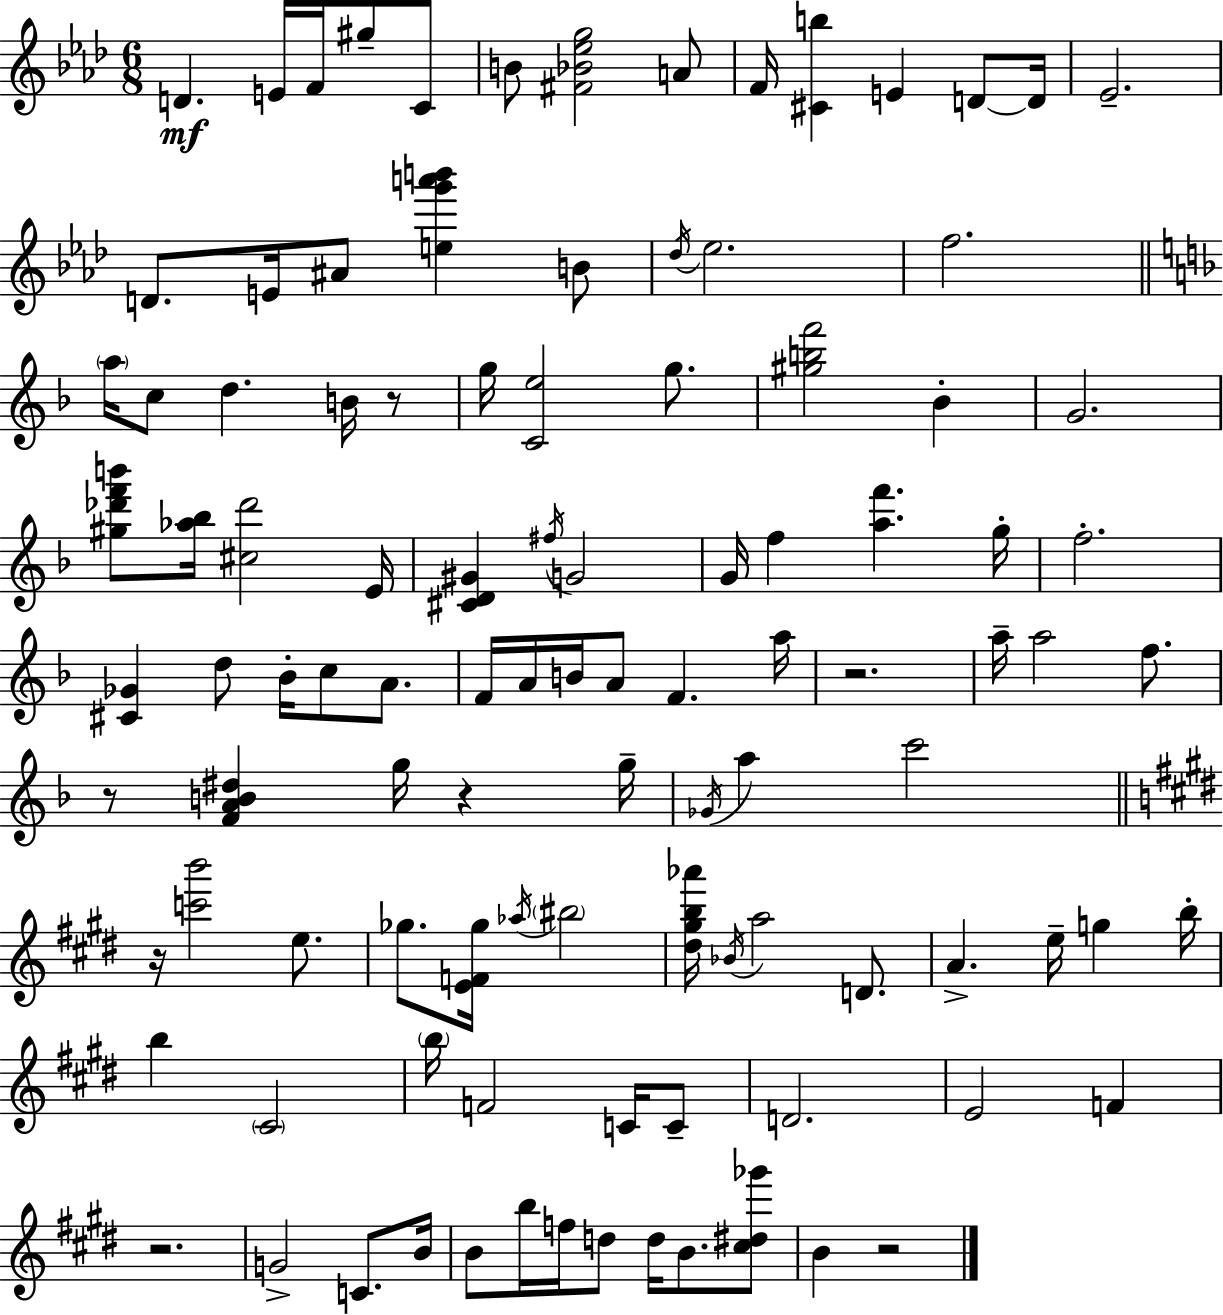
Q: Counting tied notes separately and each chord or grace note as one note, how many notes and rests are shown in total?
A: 105